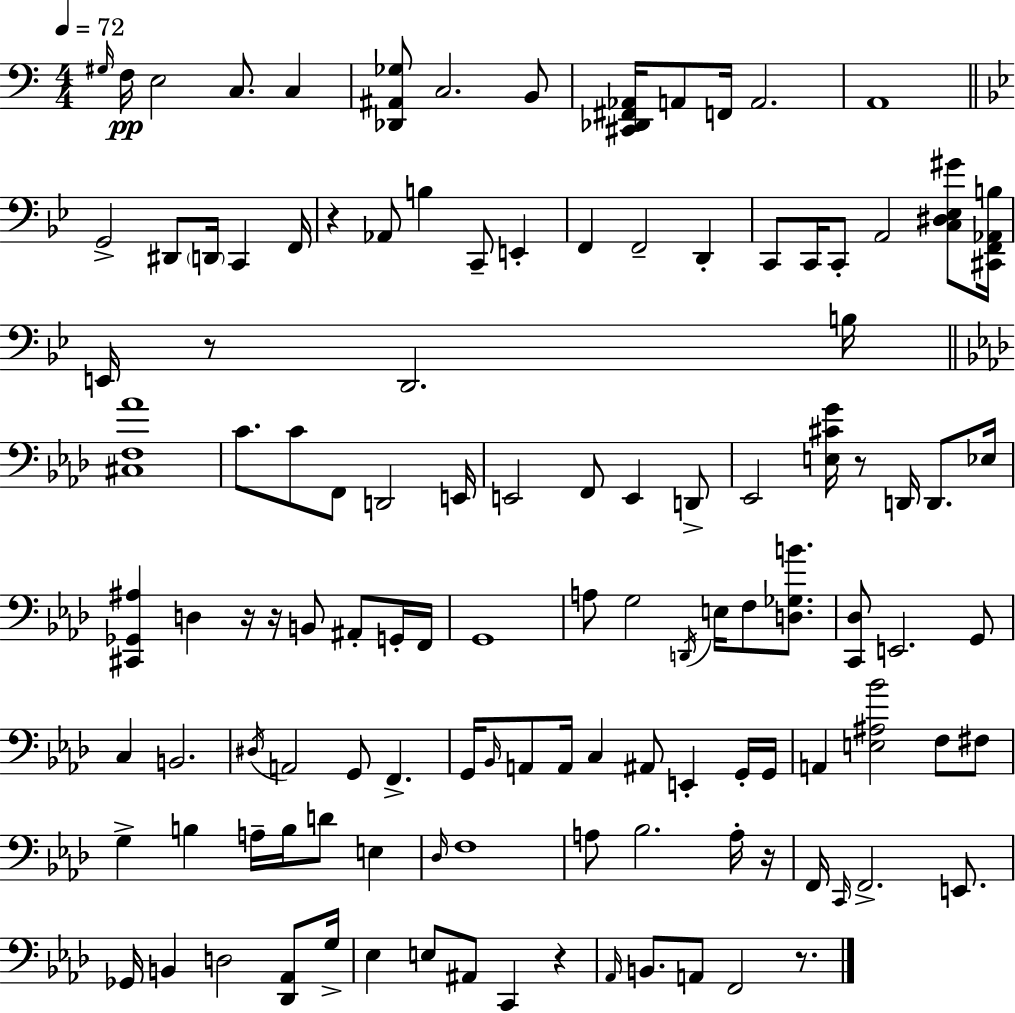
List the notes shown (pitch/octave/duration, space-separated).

{G#3/s} F3/s E3/h C3/e. C3/q [Db2,A#2,Gb3]/e C3/h. B2/e [C#2,Db2,F#2,Ab2]/s A2/e F2/s A2/h. A2/w G2/h D#2/e D2/s C2/q F2/s R/q Ab2/e B3/q C2/e E2/q F2/q F2/h D2/q C2/e C2/s C2/e A2/h [C3,D#3,Eb3,G#4]/e [C#2,F2,Ab2,B3]/s E2/s R/e D2/h. B3/s [C#3,F3,Ab4]/w C4/e. C4/e F2/e D2/h E2/s E2/h F2/e E2/q D2/e Eb2/h [E3,C#4,G4]/s R/e D2/s D2/e. Eb3/s [C#2,Gb2,A#3]/q D3/q R/s R/s B2/e A#2/e G2/s F2/s G2/w A3/e G3/h {D2/s} E3/s F3/e [D3,Gb3,B4]/e. [C2,Db3]/e E2/h. G2/e C3/q B2/h. {D#3/s} A2/h G2/e F2/q. G2/s {Bb2/s} A2/e A2/s C3/q A#2/e E2/q G2/s G2/s A2/q [E3,A#3,Bb4]/h F3/e F#3/e G3/q B3/q A3/s B3/s D4/e E3/q {Db3/s} F3/w A3/e Bb3/h. A3/s R/s F2/s {C2/s} F2/h. E2/e. Gb2/s B2/q D3/h [Db2,Ab2]/e G3/s Eb3/q E3/e A#2/e C2/q R/q {Ab2/s} B2/e. A2/e F2/h R/e.